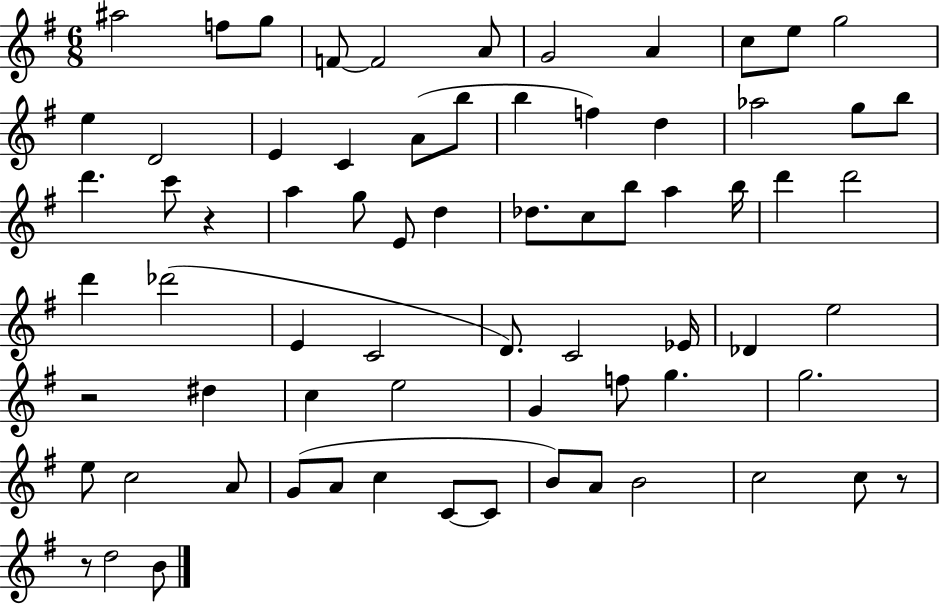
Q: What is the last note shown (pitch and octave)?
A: B4